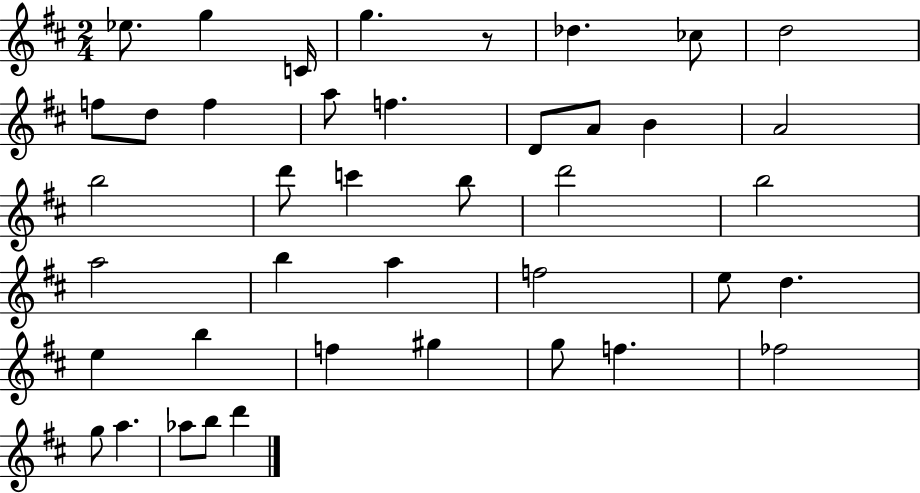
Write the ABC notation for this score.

X:1
T:
M:2/4
L:1/8
K:D
_e3/2 g2 =C/2 | g3 z | _d3 _c | d4 |
=f d =f2 | a =f3 | D A B2 | A4 |
b4 | d' =c'2 b | d'4 | b4 |
a4 | b2 a2 | =f4 | e d3 |
e2 b2 | =f2 ^g2 | g =f3 | _f4 |
g a3 | _a b d'2 |]